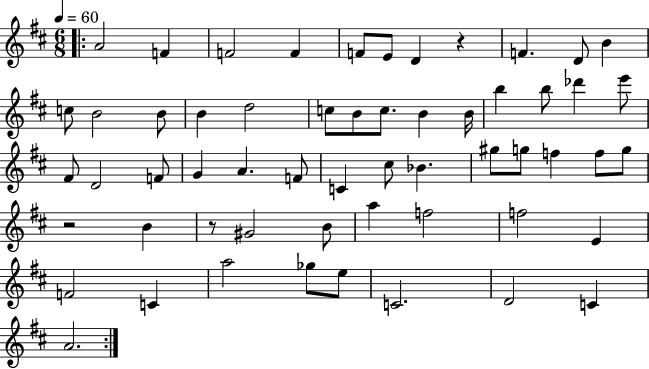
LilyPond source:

{
  \clef treble
  \numericTimeSignature
  \time 6/8
  \key d \major
  \tempo 4 = 60
  \repeat volta 2 { \bar ".|:" a'2 f'4 | f'2 f'4 | f'8 e'8 d'4 r4 | f'4. d'8 b'4 | \break c''8 b'2 b'8 | b'4 d''2 | c''8 b'8 c''8. b'4 b'16 | b''4 b''8 des'''4 e'''8 | \break fis'8 d'2 f'8 | g'4 a'4. f'8 | c'4 cis''8 bes'4. | gis''8 g''8 f''4 f''8 g''8 | \break r2 b'4 | r8 gis'2 b'8 | a''4 f''2 | f''2 e'4 | \break f'2 c'4 | a''2 ges''8 e''8 | c'2. | d'2 c'4 | \break a'2. | }
}